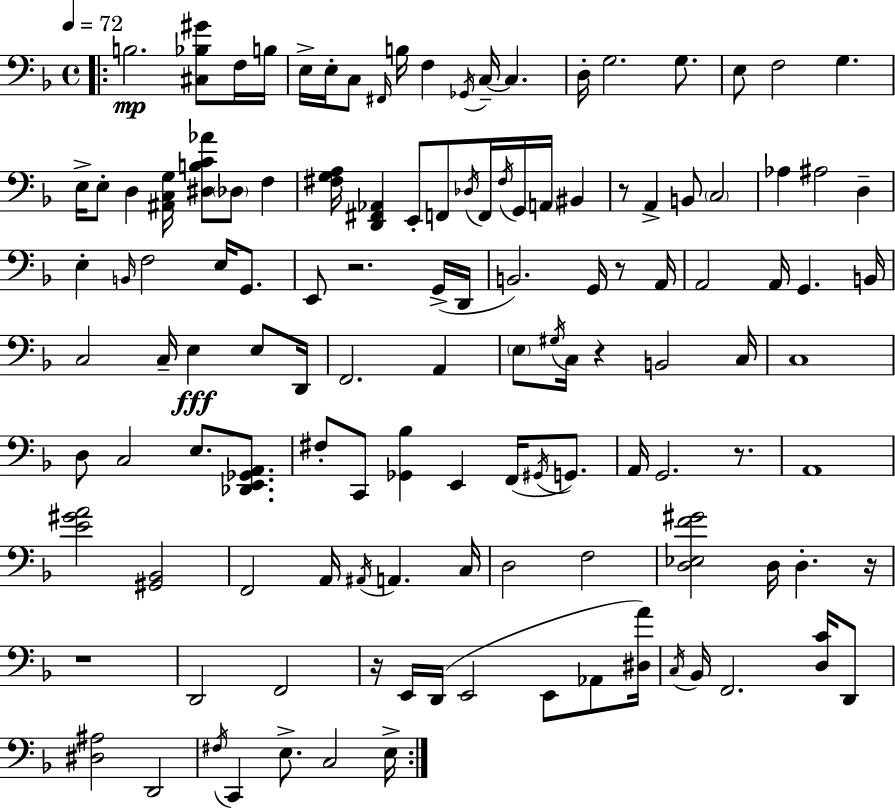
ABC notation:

X:1
T:
M:C
L:1/8
Q:1/4=72
K:F clef=bass
|: !mp!=B,6 [^C,_B,^G] F,/2 =B,/2 | !accent!E,/2 .E,/2 C, {^F,,/2} =B,/2 =F,2 {/_G,,/2} !tenuto!C,/2- C,3 | .D,/2 G,6 G,3/2 | E, F,4 G,3 |
!accent!E,/2 .E, D,2 [^A,,C,G,]/2 [^D,=B,C_A] _D, F,2 | [^F,G,A,]/2 [D,,^F,,_A,,]2 .E,, =F,, {/_D,/2} =F,,/2 {/^F,/2} G,,/2 =A,,/2 ^B,,2 | z !accent!A,,2 =B,, C,4 | _A,2 ^A,4 !tenuto!D,2 |
.E,2 {=B,,/2} F,4 E,/2 G,,3/2 | E,, z6 (!accent!G,,/2 D,,/2 | =B,,6) G,,/2 z A,,/2 | A,,4 A,,/2 G,,3 =B,,/2 |
C,4 !tenuto!C,/2 !fff!E,2 E, D,,/2 | F,,6 A,,2 | E, {/^G,/2} C,/2 z2 =B,,4 C,/2 | C,8 |
D, C,4 E,3/2 [_D,,E,,_G,,A,,]3/2 | .^F, C,, [_G,,B,]2 E,,2 (=F,,/2 {/^G,,/2} =G,,3/2) | A,,/2 G,,6 z3/2 | A,,8 |
[E^GA]4 [^G,,B,,]4 | F,,4 A,,/2 {/^A,,/2} =A,,3 C,/2 | D,4 F,4 | [D,_E,F^G]4 D,/2 .D,3 z/2 |
z8 | D,,4 F,,4 | z/2 E,,/2 (D,,/2 E,,4 E,, _A,, [^D,=A]/2) | {/C,/2} B,,/2 F,,6 [D,C]/2 D,, |
[^D,^A,]4 =D,,4 | {/^F,/2} C,,2 !accent!E,3/2 C,4 !accent!E,/2 :|